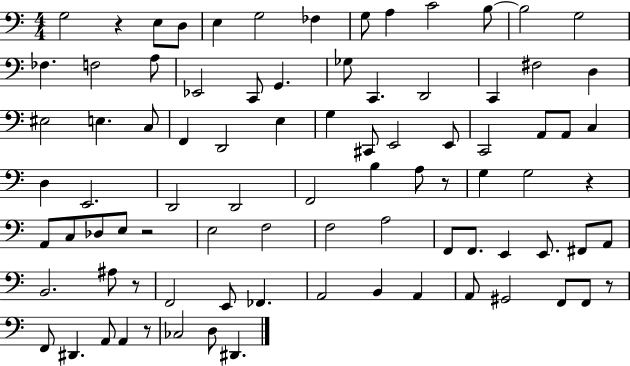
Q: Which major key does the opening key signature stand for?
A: C major